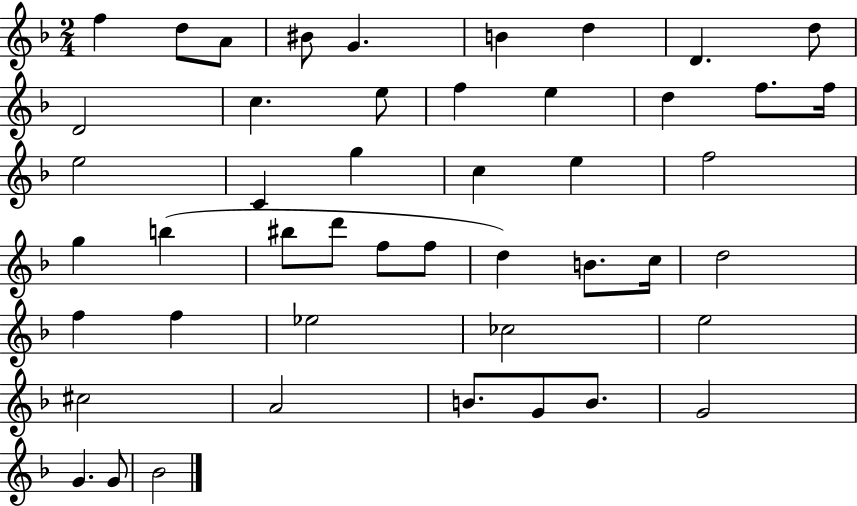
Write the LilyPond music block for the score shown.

{
  \clef treble
  \numericTimeSignature
  \time 2/4
  \key f \major
  f''4 d''8 a'8 | bis'8 g'4. | b'4 d''4 | d'4. d''8 | \break d'2 | c''4. e''8 | f''4 e''4 | d''4 f''8. f''16 | \break e''2 | c'4 g''4 | c''4 e''4 | f''2 | \break g''4 b''4( | bis''8 d'''8 f''8 f''8 | d''4) b'8. c''16 | d''2 | \break f''4 f''4 | ees''2 | ces''2 | e''2 | \break cis''2 | a'2 | b'8. g'8 b'8. | g'2 | \break g'4. g'8 | bes'2 | \bar "|."
}